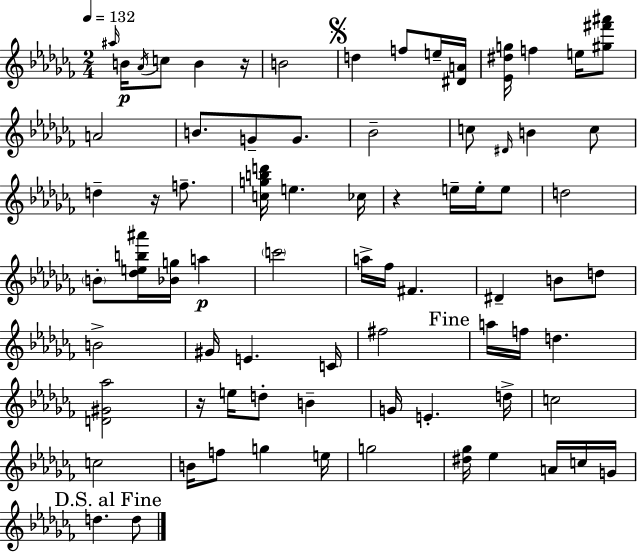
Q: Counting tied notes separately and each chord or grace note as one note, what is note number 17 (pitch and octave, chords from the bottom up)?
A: G4